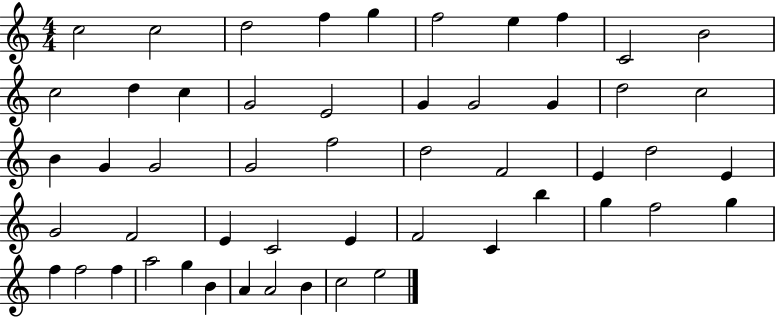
C5/h C5/h D5/h F5/q G5/q F5/h E5/q F5/q C4/h B4/h C5/h D5/q C5/q G4/h E4/h G4/q G4/h G4/q D5/h C5/h B4/q G4/q G4/h G4/h F5/h D5/h F4/h E4/q D5/h E4/q G4/h F4/h E4/q C4/h E4/q F4/h C4/q B5/q G5/q F5/h G5/q F5/q F5/h F5/q A5/h G5/q B4/q A4/q A4/h B4/q C5/h E5/h